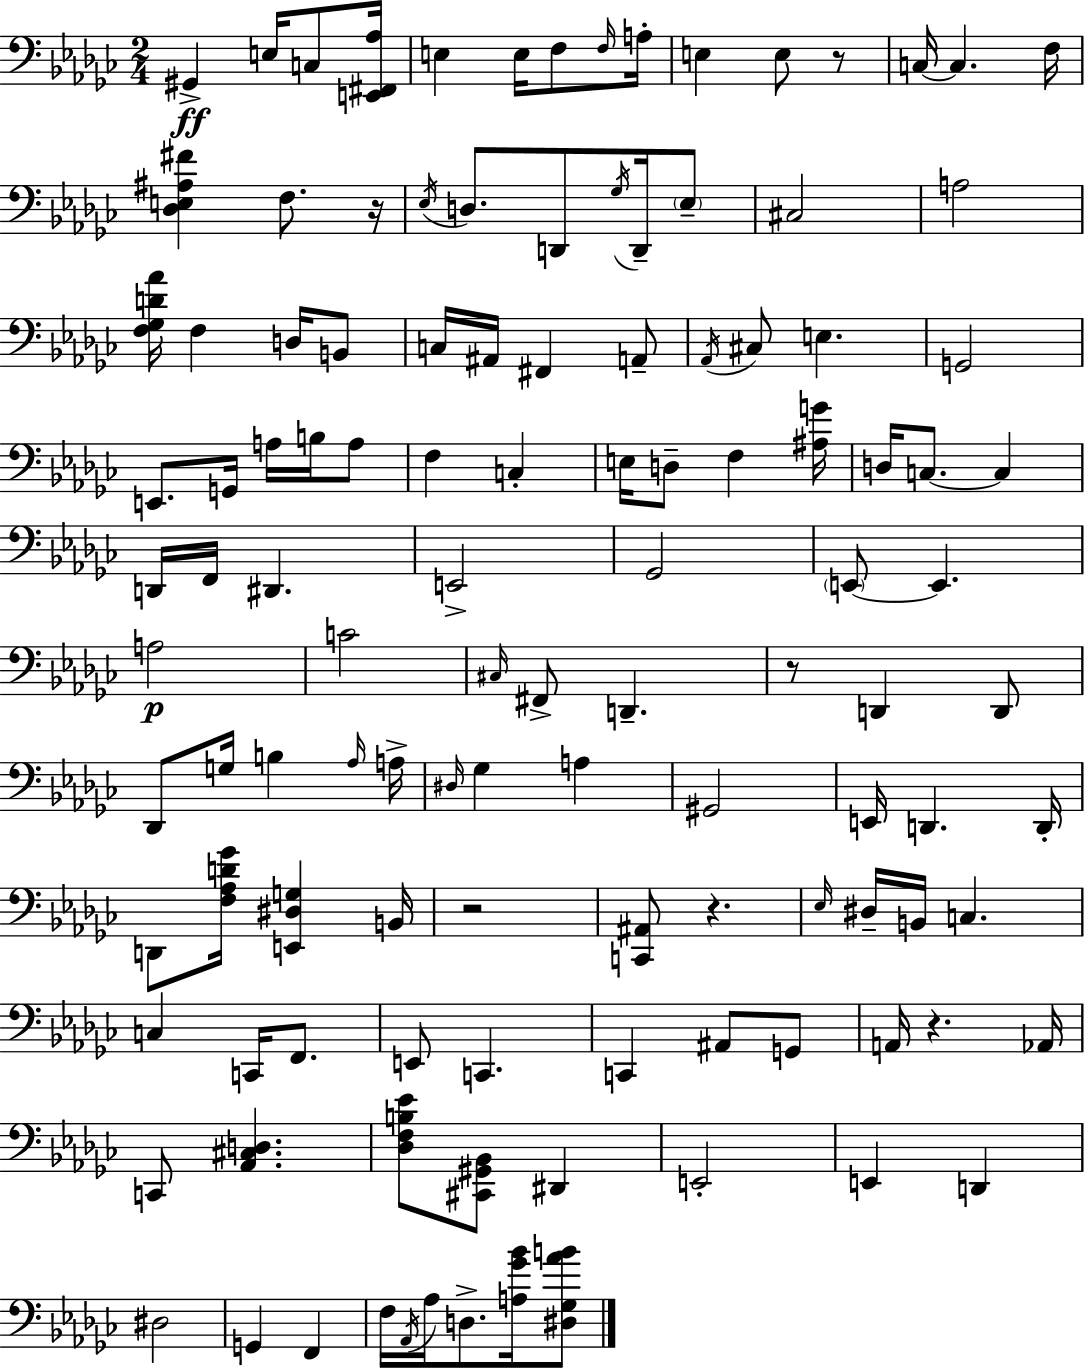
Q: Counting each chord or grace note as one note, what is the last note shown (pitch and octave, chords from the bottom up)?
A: [D#3,Gb3,Ab4,B4]